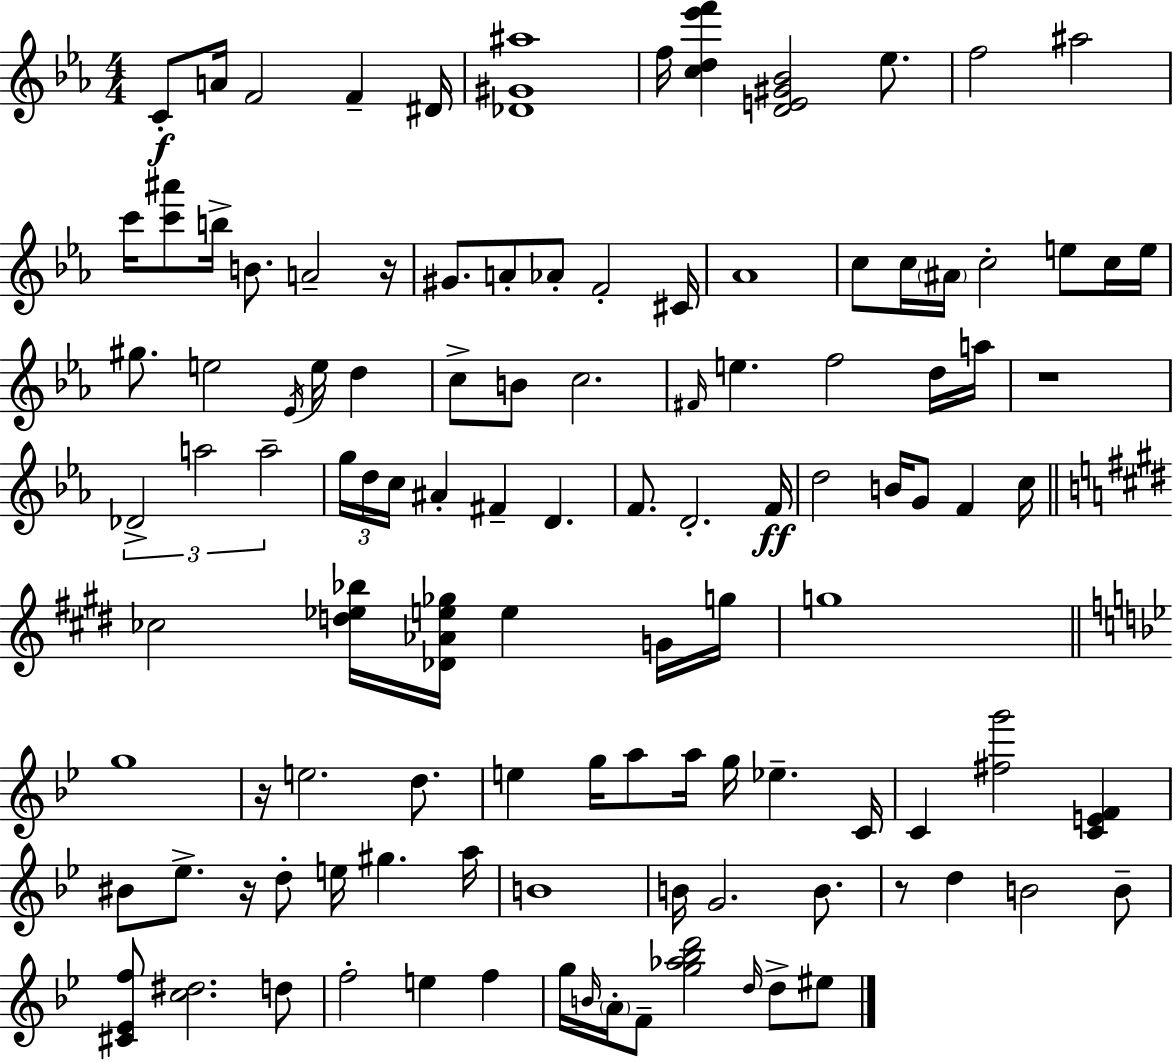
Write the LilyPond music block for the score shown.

{
  \clef treble
  \numericTimeSignature
  \time 4/4
  \key c \minor
  c'8-.\f a'16 f'2 f'4-- dis'16 | <des' gis' ais''>1 | f''16 <c'' d'' ees''' f'''>4 <d' e' gis' bes'>2 ees''8. | f''2 ais''2 | \break c'''16 <c''' ais'''>8 b''16-> b'8. a'2-- r16 | gis'8. a'8-. aes'8-. f'2-. cis'16 | aes'1 | c''8 c''16 \parenthesize ais'16 c''2-. e''8 c''16 e''16 | \break gis''8. e''2 \acciaccatura { ees'16 } e''16 d''4 | c''8-> b'8 c''2. | \grace { fis'16 } e''4. f''2 d''16 a''16 | r1 | \break \tuplet 3/2 { des'2-> a''2 a''2-- } | \tuplet 3/2 { g''16 d''16 c''16 } ais'4-. fis'4-- d'4. | f'8. d'2.-. f'16\ff | d''2 b'16 g'8 f'4 c''16 | \break \bar "||" \break \key e \major ces''2 <d'' ees'' bes''>16 <des' aes' e'' ges''>16 e''4 g'16 g''16 | g''1 | \bar "||" \break \key bes \major g''1 | r16 e''2. d''8. | e''4 g''16 a''8 a''16 g''16 ees''4.-- c'16 | c'4 <fis'' g'''>2 <c' e' f'>4 | \break bis'8 ees''8.-> r16 d''8-. e''16 gis''4. a''16 | b'1 | b'16 g'2. b'8. | r8 d''4 b'2 b'8-- | \break <cis' ees' f''>8 <c'' dis''>2. d''8 | f''2-. e''4 f''4 | g''16 \grace { b'16 } \parenthesize a'16-. f'8-- <g'' aes'' bes'' d'''>2 \grace { d''16 } d''8-> eis''8 | \bar "|."
}